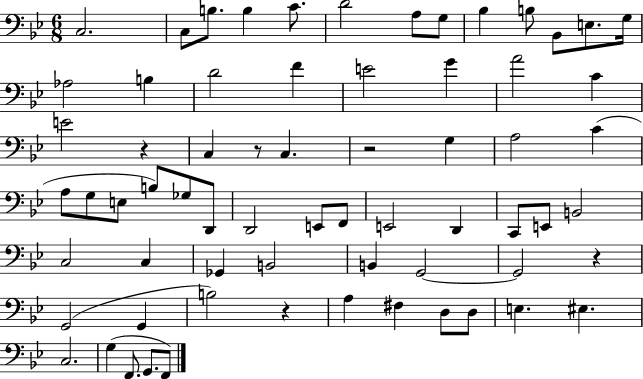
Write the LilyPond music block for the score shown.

{
  \clef bass
  \numericTimeSignature
  \time 6/8
  \key bes \major
  c2. | c8 b8. b4 c'8. | d'2 a8 g8 | bes4 b8 bes,8 e8. g16 | \break aes2 b4 | d'2 f'4 | e'2 g'4 | a'2 c'4 | \break e'2 r4 | c4 r8 c4. | r2 g4 | a2 c'4( | \break a8 g8 e8 b8) ges8 d,8 | d,2 e,8 f,8 | e,2 d,4 | c,8 e,8 b,2 | \break c2 c4 | ges,4 b,2 | b,4 g,2~ | g,2 r4 | \break g,2( g,4 | b2) r4 | a4 fis4 d8 d8 | e4. eis4. | \break c2. | g4( f,8. g,8. f,8) | \bar "|."
}